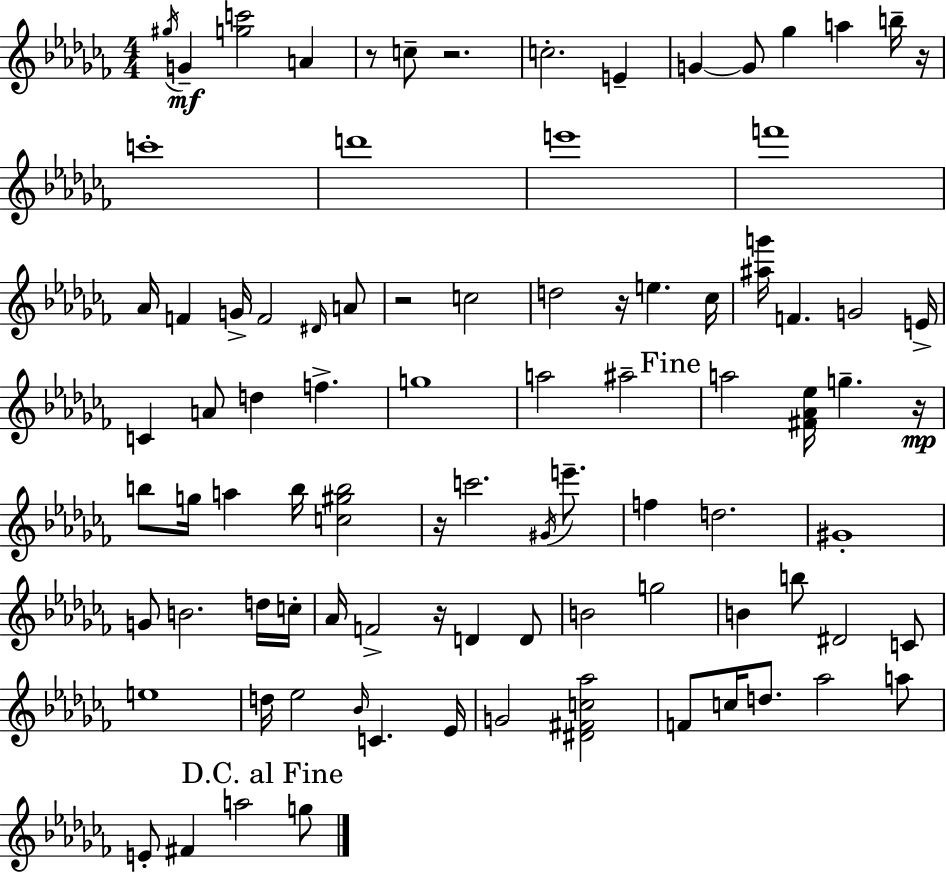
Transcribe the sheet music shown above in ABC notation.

X:1
T:
M:4/4
L:1/8
K:Abm
{/^g/2} !mf!!tenuto!=G2 [=g=c']4 =A2 | z !tenuto!=c z6 | .=c6 !tenuto!=E2 | =G2- =G _g2 =a2 !tenuto!=b/2 z/2 |
.=c'8 | =d'8 | =e'8 | =f'8 |
A/2 =F2 !accent!=G/2 =F4 {^D/2} =A | z4 =c4 | =d4 z/2 =e3 c/2 | [^a=g']/2 =F3 =G4 !accent!=E/2 |
=C2 =A =d2 !accent!=f3 | =g8 | =a4 !tenuto!^a4 "^Fine"| =a4 [^F_Ae]/2 !tenuto!=g3 !mp!z/2 |
=b =g/2 =a2 =b/2 [=c^g=b]4 | z/2 =c'6 {/^G/2} !tenuto!=e'3/2 | =f2 =d6 | .^G8 |
=G =B6 =d/2 .=c/2 | A/2 !accent!=F4 z/2 =D2 =D | =B4 =g4 | =B2 =b ^D4 =C |
=e8 | =d/2 e4 {B/2} =C3 E/2 | =G4 [^D^F=ca]4 | =F =c/2 =d3/2 a4 =a |
.=E ^F2 =a4 =g "^D.C. al Fine"|]